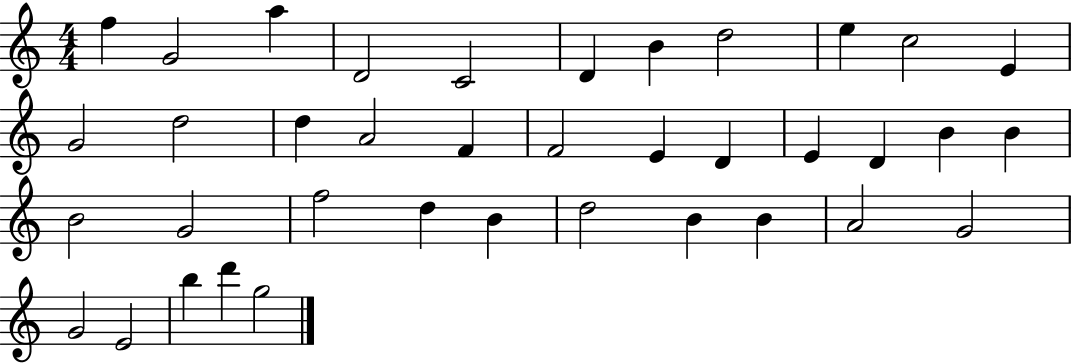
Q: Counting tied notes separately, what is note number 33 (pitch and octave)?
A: G4